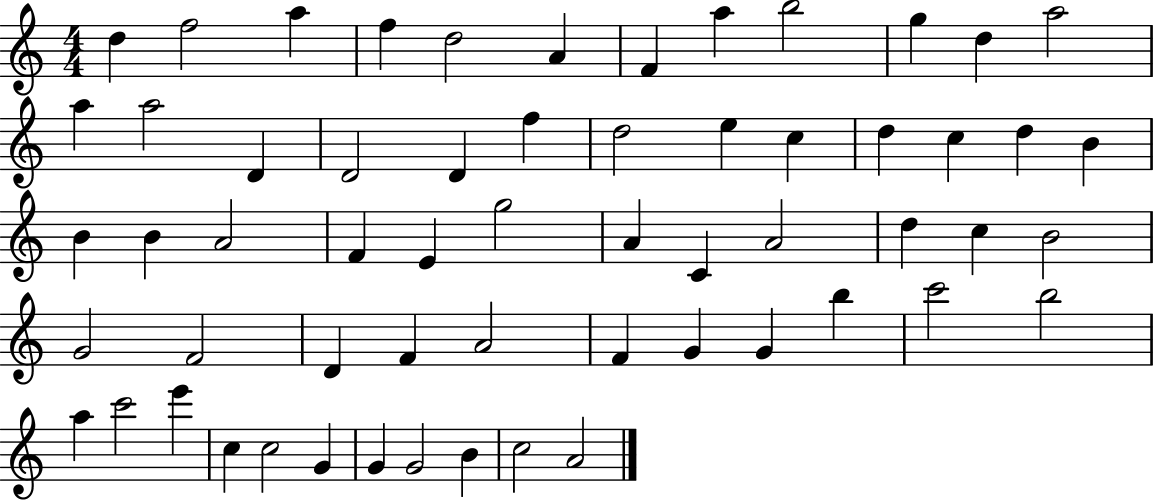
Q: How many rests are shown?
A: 0